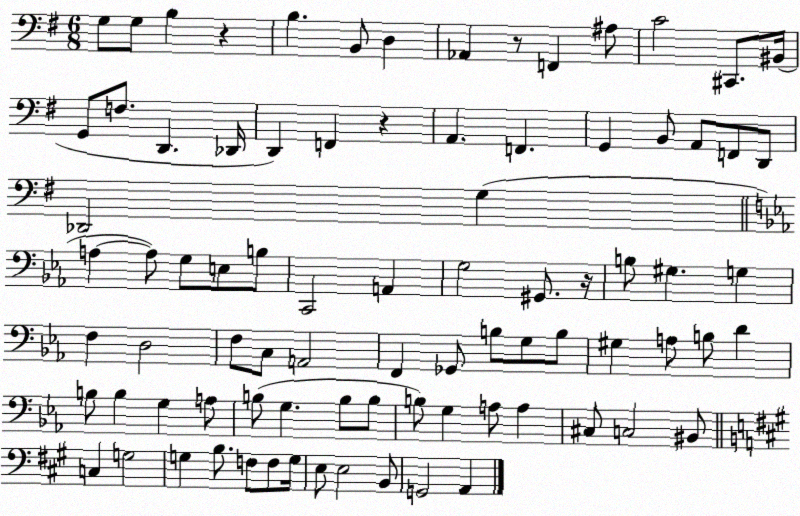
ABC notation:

X:1
T:
M:6/8
L:1/8
K:G clef=bass
G, G, B,2 z2 | B,3 B,, D,2 | _A,,2 z =F,,2 ^A, | C4 ^C,,3/2 (^B,,/2 |
G,, =F,3/2 D,,3 _D,,/2 | D,,2) =F,,2 z2 | A,,3 =F,,3 | G,,2 B,, A,, =F,, D,, |
_D,,4 (G,2 ||
K:Cm clef=bass
=A,2- =A,) G, =E, =B, | C,,4 =A,,2 | G,4 ^G,,3/2 z/2 | =B, ^G,3 =G,2 |
F,2 D,4 | F, C, =A,,4 | F,,2 _G,, =B, =G, =B, | ^G,2 =A, =B, D2 |
=B, =B,2 G,2 =A, | (=B, G,3 =B, =B, | =B,) G,2 =A, =A,2 | ^C, =C,4 ^B,, ||
K:A clef=bass
=C,2 =G,4 | =G,2 B,3/2 =F, =F, =G,/2 | E, E,4 B,, | =G,,4 A,,2 |]